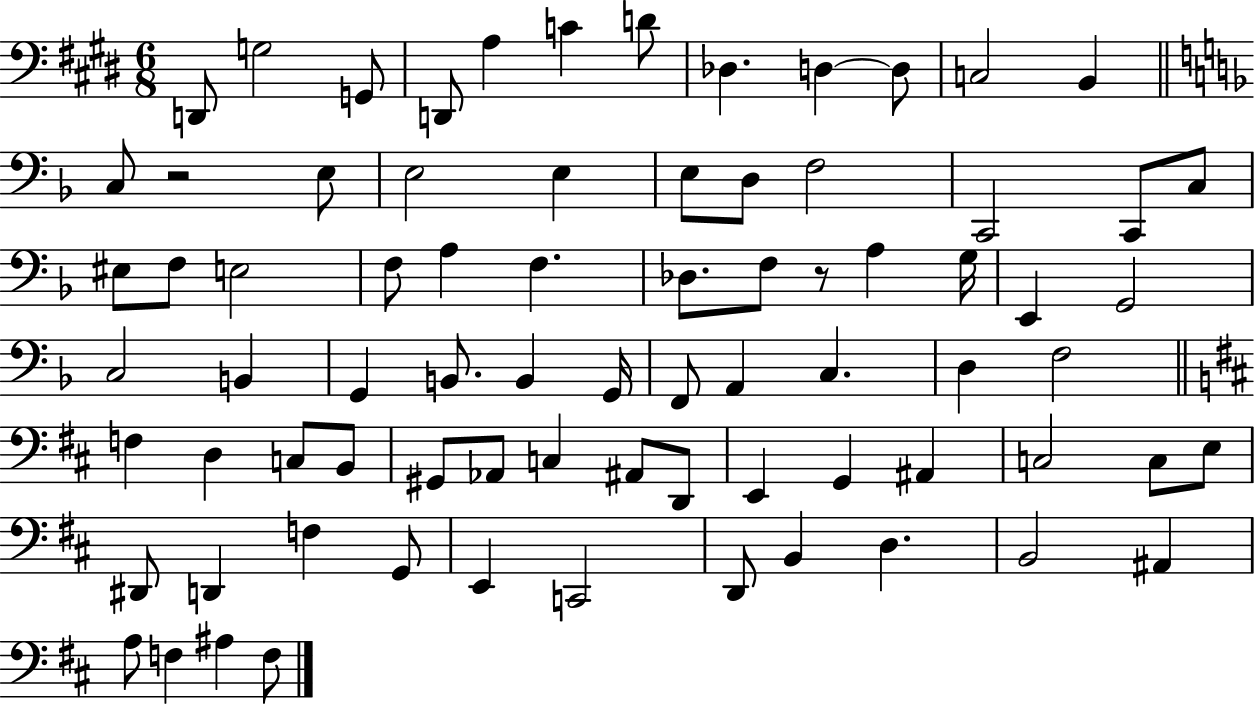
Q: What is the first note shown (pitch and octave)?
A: D2